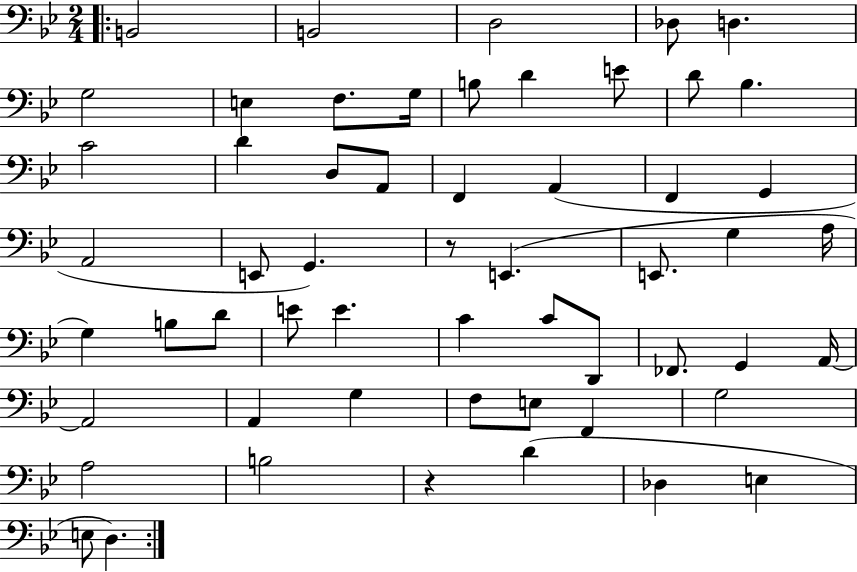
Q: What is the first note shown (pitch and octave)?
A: B2